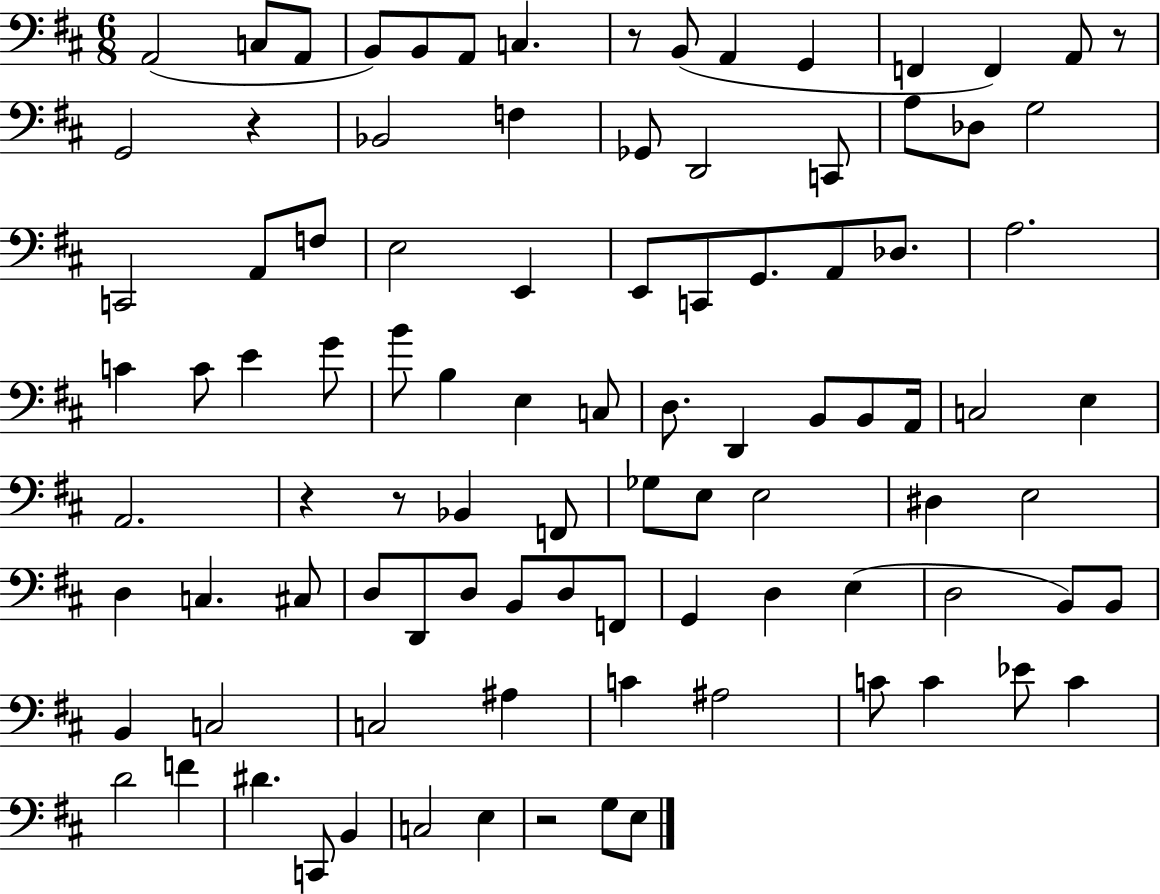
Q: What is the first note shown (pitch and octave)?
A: A2